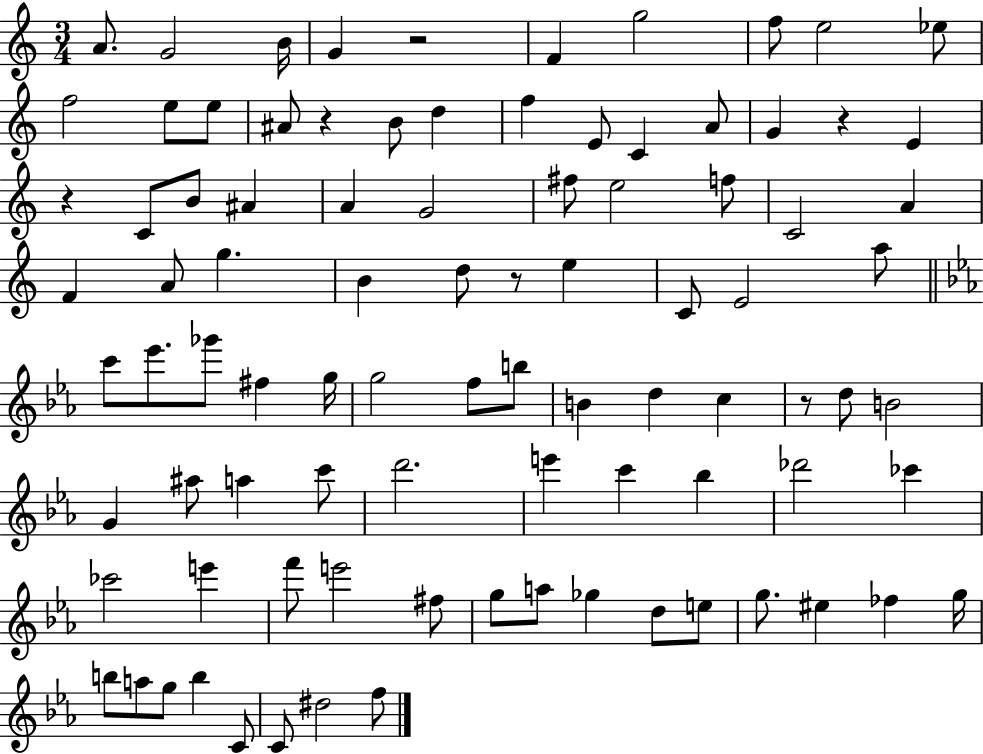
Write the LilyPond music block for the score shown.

{
  \clef treble
  \numericTimeSignature
  \time 3/4
  \key c \major
  a'8. g'2 b'16 | g'4 r2 | f'4 g''2 | f''8 e''2 ees''8 | \break f''2 e''8 e''8 | ais'8 r4 b'8 d''4 | f''4 e'8 c'4 a'8 | g'4 r4 e'4 | \break r4 c'8 b'8 ais'4 | a'4 g'2 | fis''8 e''2 f''8 | c'2 a'4 | \break f'4 a'8 g''4. | b'4 d''8 r8 e''4 | c'8 e'2 a''8 | \bar "||" \break \key ees \major c'''8 ees'''8. ges'''8 fis''4 g''16 | g''2 f''8 b''8 | b'4 d''4 c''4 | r8 d''8 b'2 | \break g'4 ais''8 a''4 c'''8 | d'''2. | e'''4 c'''4 bes''4 | des'''2 ces'''4 | \break ces'''2 e'''4 | f'''8 e'''2 fis''8 | g''8 a''8 ges''4 d''8 e''8 | g''8. eis''4 fes''4 g''16 | \break b''8 a''8 g''8 b''4 c'8 | c'8 dis''2 f''8 | \bar "|."
}